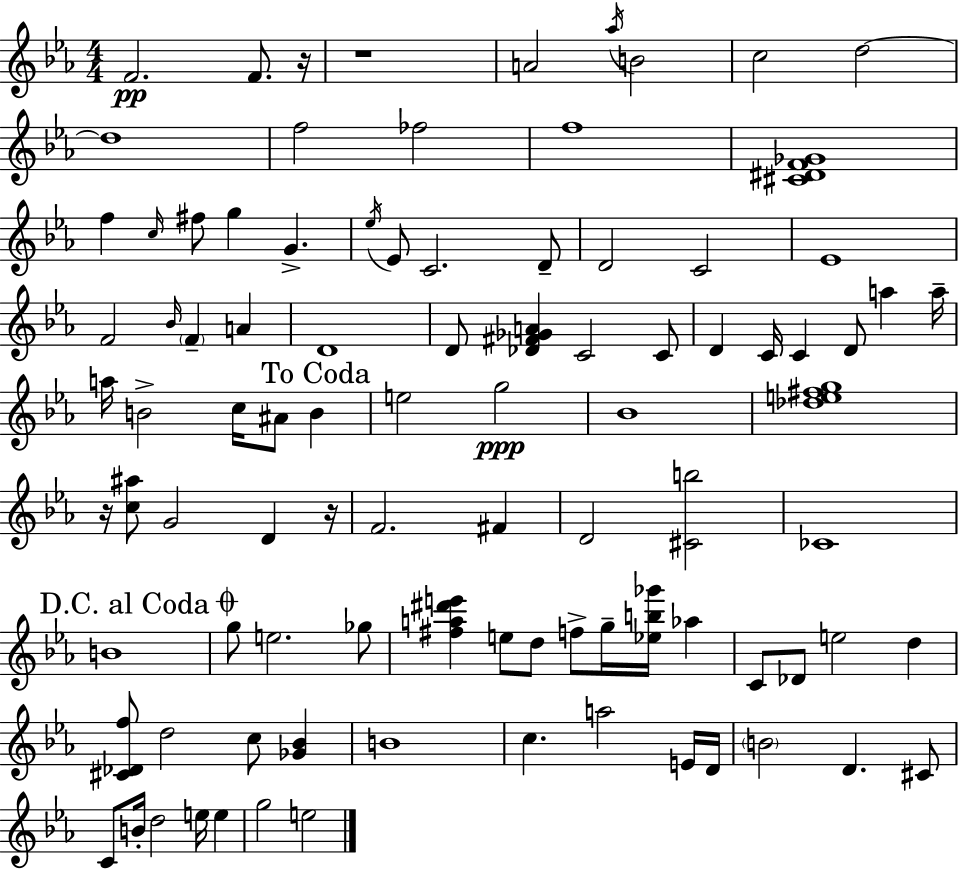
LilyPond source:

{
  \clef treble
  \numericTimeSignature
  \time 4/4
  \key ees \major
  f'2.\pp f'8. r16 | r1 | a'2 \acciaccatura { aes''16 } b'2 | c''2 d''2~ | \break d''1 | f''2 fes''2 | f''1 | <cis' dis' f' ges'>1 | \break f''4 \grace { c''16 } fis''8 g''4 g'4.-> | \acciaccatura { ees''16 } ees'8 c'2. d'8-- | d'2 c'2 | ees'1 | \break f'2 \grace { bes'16 } \parenthesize f'4-- a'4 | d'1 | d'8 <des' fis' ges' a'>4 c'2 c'8 | d'4 c'16 c'4 d'8 a''4 a''16-- | \break a''16 b'2-> c''16 ais'8 b'4 | \once \override Score.RehearsalMark.break-visibility = #begin-of-line-invisible \once \override Score.RehearsalMark.self-alignment-X = #RIGHT \mark "To Coda" e''2 g''2\ppp | bes'1 | <des'' e'' fis'' g''>1 | \break r16 <c'' ais''>8 g'2 d'4 r16 | f'2. fis'4 | d'2 <cis' b''>2 | ces'1 | \break b'1 | \once \override Score.RehearsalMark.break-visibility = #begin-of-line-invisible \once \override Score.RehearsalMark.self-alignment-X = #RIGHT \mark "D.C. al Coda" <>^\markup { \musicglyph "scripts.coda" } g''8 e''2. ges''8 | <fis'' a'' dis''' e'''>4 e''8 d''8 f''8-> g''16-- <ees'' b'' ges'''>16 aes''4 | c'8 des'8 e''2 d''4 | \break <cis' des' f''>8 d''2 c''8 <ges' bes'>4 | b'1 | c''4. a''2 e'16 d'16 | \parenthesize b'2 d'4. cis'8 | \break c'8 b'16-. d''2 e''16 e''4 | g''2 e''2 | \bar "|."
}